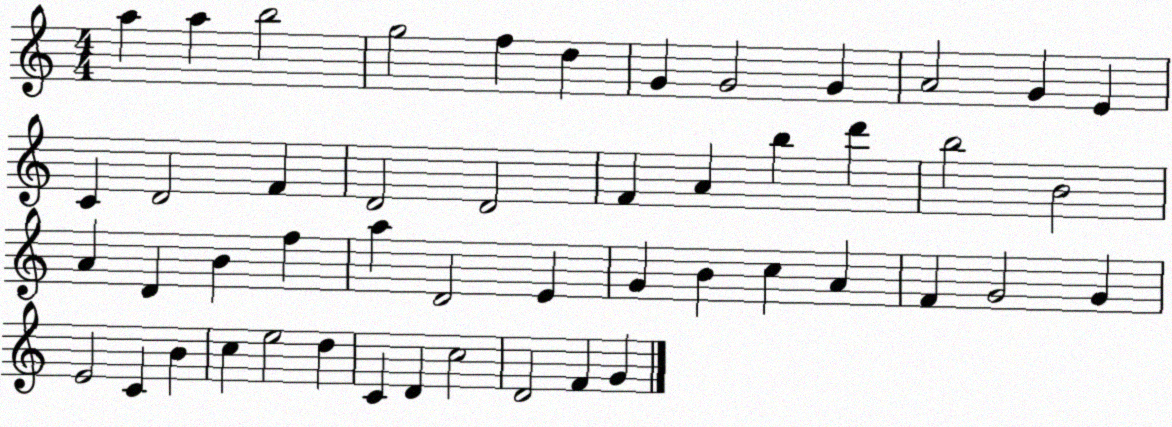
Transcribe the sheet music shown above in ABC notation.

X:1
T:
M:4/4
L:1/8
K:C
a2 a2 b4 | g4 f2 d2 | G2 G4 G2 | A4 G2 E2 |
C2 D4 F2 | D4 D4 | F2 A2 b2 d'2 | b4 B4 |
A2 D2 B2 f2 | a2 D4 E2 | G2 B2 c2 A2 | F2 G4 G2 |
E4 C2 B2 | c2 e4 d2 | C2 D2 c4 | D4 F2 G2 |]